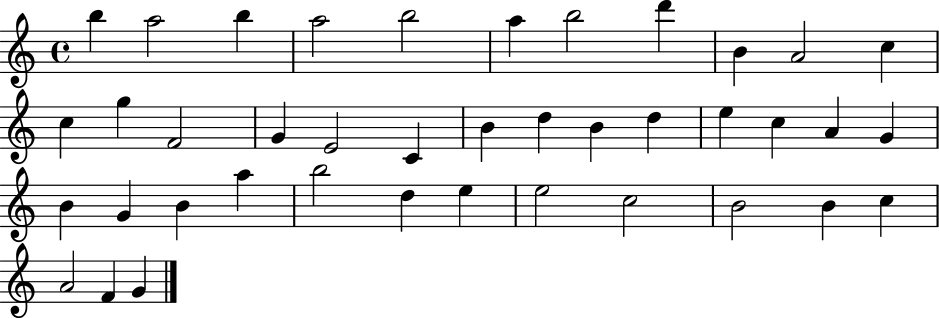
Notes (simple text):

B5/q A5/h B5/q A5/h B5/h A5/q B5/h D6/q B4/q A4/h C5/q C5/q G5/q F4/h G4/q E4/h C4/q B4/q D5/q B4/q D5/q E5/q C5/q A4/q G4/q B4/q G4/q B4/q A5/q B5/h D5/q E5/q E5/h C5/h B4/h B4/q C5/q A4/h F4/q G4/q